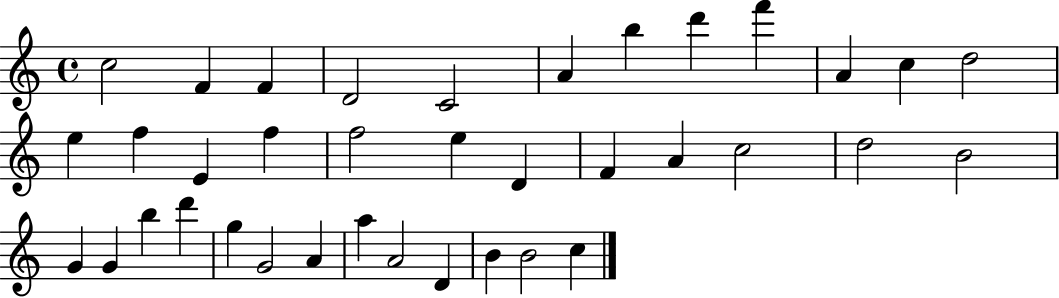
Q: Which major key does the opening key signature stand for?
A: C major